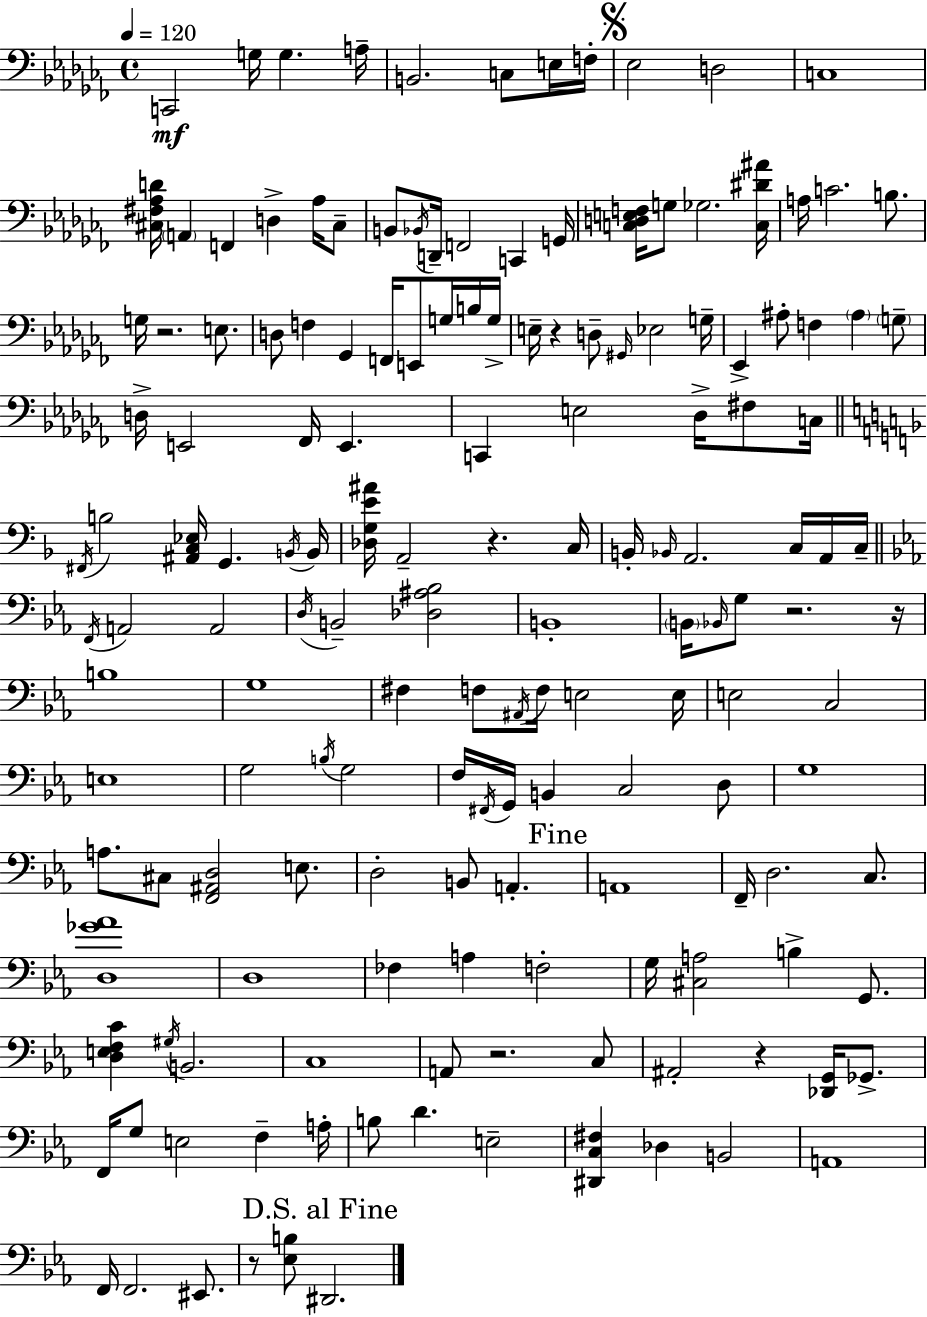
X:1
T:
M:C
L:1/8
Q:1/4=120
K:Abm clef=bass
!mf!=C,,4 =G,/2 =G,3 !tenuto!=A,/2 | =B,,6 =C, =E,/2 .=F,/2 !segno!| E,4 =D,4 | =C,8 |
[^C,^F,A,=D]/2 =A,,2 =F,,2 !accent!=D,2 _A,/2 !tenuto!^C, | =B,, {/_B,,/2} !tenuto!=D,,/2 =F,,4 =C,,2 =G,,/2 | [=C,=D,=E,=F,]/2 =G, _G,6 [=C,^D^A]/2 | =A,/2 =C6 =B,3/2 |
=G,/2 z6 =E,3/2 | =D, =F,2 G,,2 =F,,/2 =E,, =G,/2 =B,/2 !accent!=G,/2 | !tenuto!=E,/2 z2 !tenuto!=D, {^G,,/2} _E,4 !tenuto!=G,/2 | !accent!E,,2 .^A, =F,2 ^A,2 !tenuto!=G, |
!accent!=D,/2 =E,,4 F,,/2 =E,,3 | =C,,2 =E,4 !accent!D,/2 ^F, =C,/2 ||
K:Dm clef=bass
{/^F,,/2} =B,4 [^A,,C,_E,]/2 G,,3 {/=B,,/2} =B,,/2 | [_D,G,E^A]/2 !tenuto!=A,,4 z3 C,/2 | .=B,,/2 {_B,,/2} A,,6 C,/2 A,,/2 !tenuto!C,/2 ||
K:Eb clef=bass
{/F,,/2} =A,,4 =A,,4 | {/D,/2} !tenuto!=B,,4 [_D,^A,_B,]4 | .=B,,8 | =B,,/2 {_B,,/2} G, z6 z/2 |
=B,8 | G,8 | ^F,2 =F, {/^A,,/2} =F,/2 =E,4 =E,/2 | =E,4 C,4 |
=E,8 | G,4 {/=B,/2} G,4 | F,/2 {/^F,,/2} G,,/2 =B,,2 C,4 D, | G,8 |
=A,3/2 ^C, [F,,^A,,D,]4 =E,3/2 | .D,4 =B,, .=A,,3 "^Fine"| =A,,8 | !tenuto!F,,/2 D,6 C,3/2 |
[D,_GA]8 | D,8 | _F,2 =A,2 .=F,4 | G,/2 [^C,=A,]4 !accent!=B,2 G,,3/2 |
[D,=E,F,C]2 {/^G,/2} =B,,6 | C,8 | =A,, z6 C, | .^A,,4 z2 [_D,,G,,]/2 !accent!_G,,3/2 |
F,,/2 G, =E,4 !tenuto!F,2 .=A,/2 | =B, D3 !tenuto!=E,4 | [^D,,C,^F,]2 _D,2 =B,,4 | =A,,8 |
F,,/2 F,,6 ^E,,3/2 | z [E,=B,] ^D,,6 "^D.S. al Fine"|]